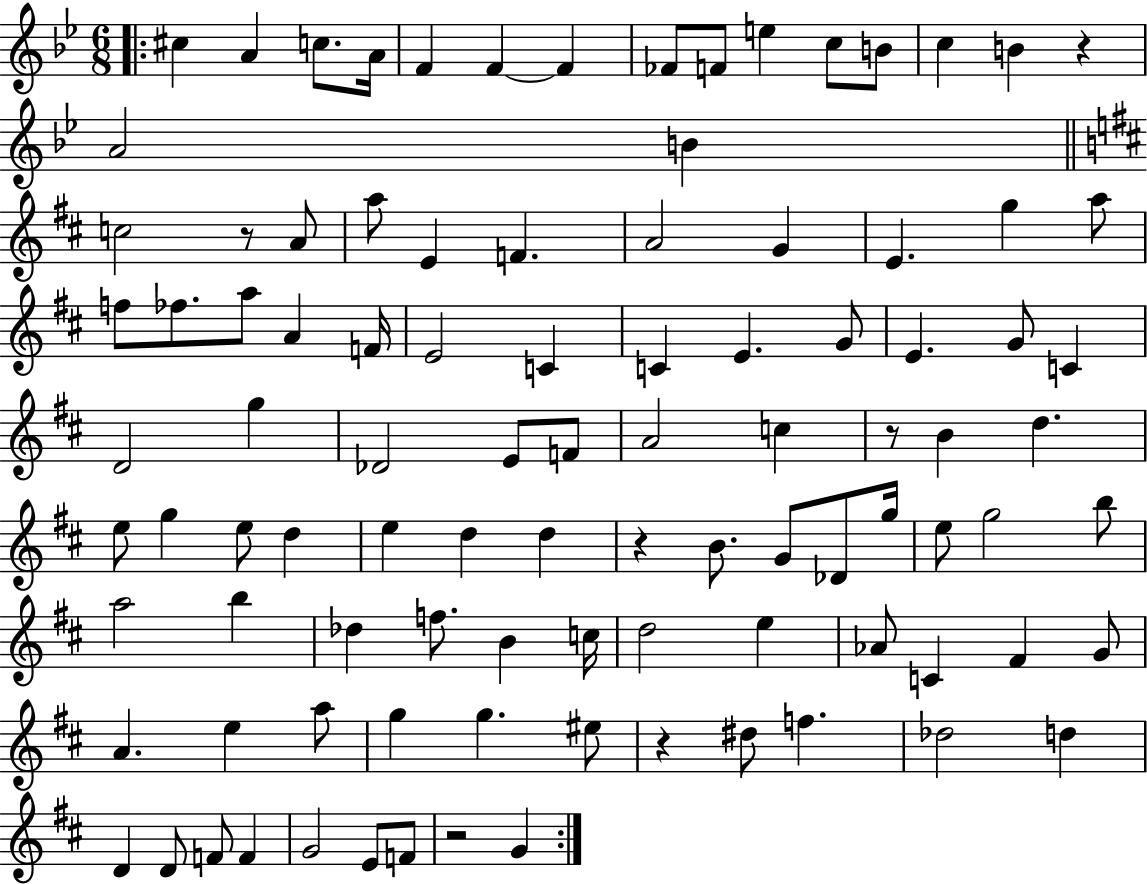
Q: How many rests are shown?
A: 6